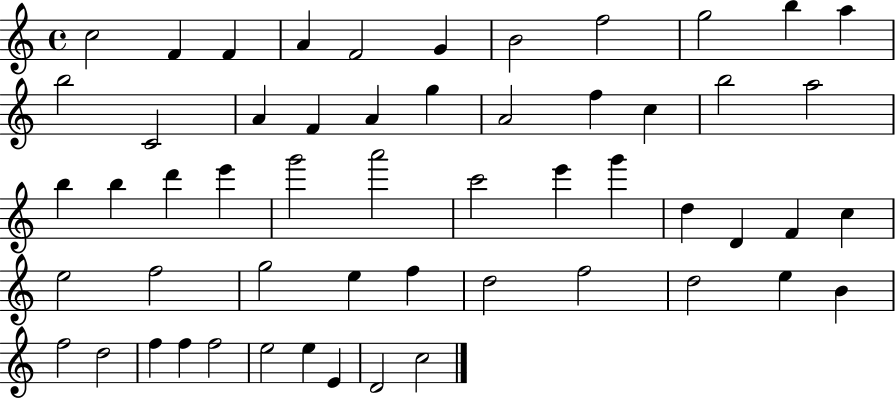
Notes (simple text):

C5/h F4/q F4/q A4/q F4/h G4/q B4/h F5/h G5/h B5/q A5/q B5/h C4/h A4/q F4/q A4/q G5/q A4/h F5/q C5/q B5/h A5/h B5/q B5/q D6/q E6/q G6/h A6/h C6/h E6/q G6/q D5/q D4/q F4/q C5/q E5/h F5/h G5/h E5/q F5/q D5/h F5/h D5/h E5/q B4/q F5/h D5/h F5/q F5/q F5/h E5/h E5/q E4/q D4/h C5/h